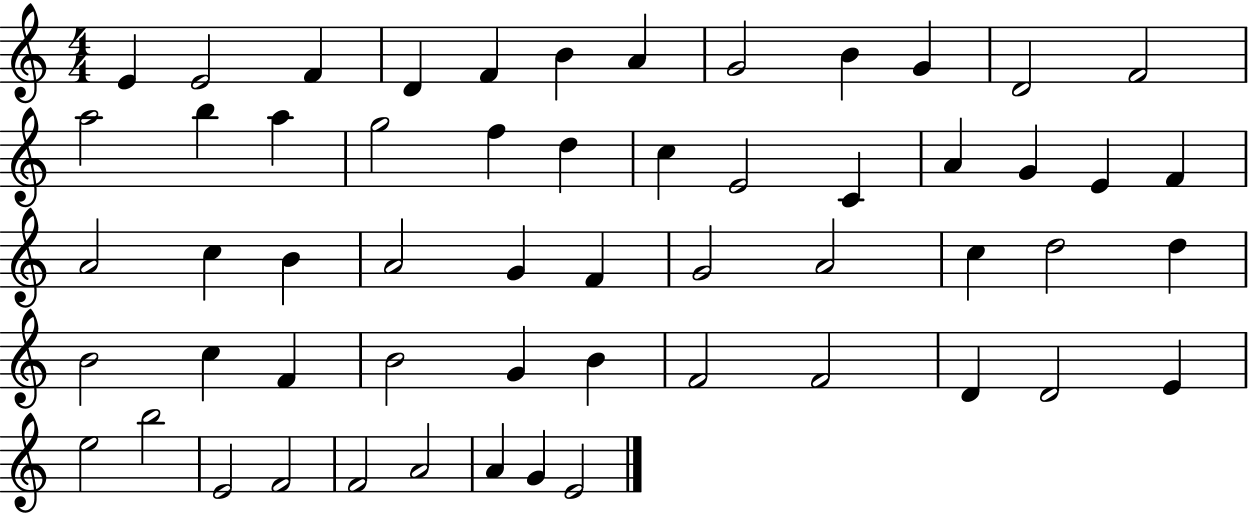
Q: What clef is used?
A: treble